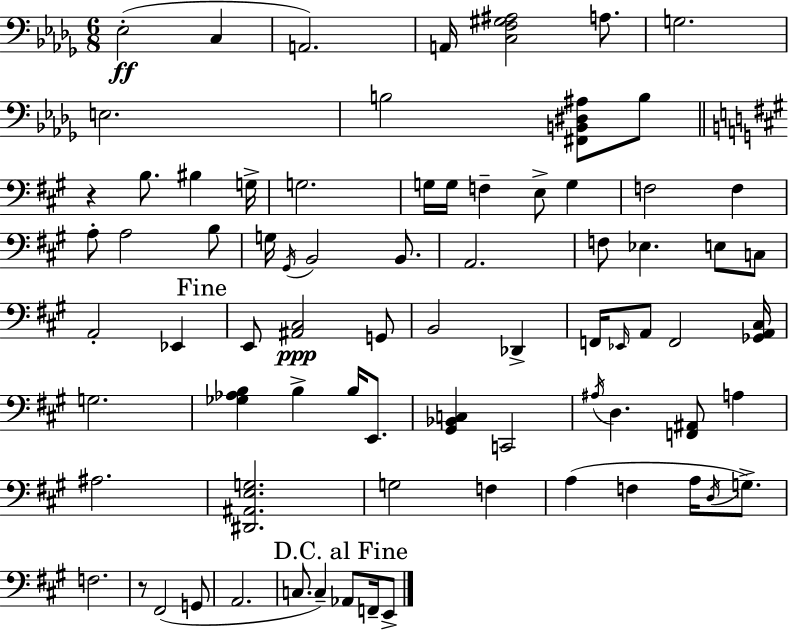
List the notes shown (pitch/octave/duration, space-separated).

Eb3/h C3/q A2/h. A2/s [C3,F3,G#3,A#3]/h A3/e. G3/h. E3/h. B3/h [F#2,B2,D#3,A#3]/e B3/e R/q B3/e. B#3/q G3/s G3/h. G3/s G3/s F3/q E3/e G3/q F3/h F3/q A3/e A3/h B3/e G3/s {G#2/s} B2/h B2/e. A2/h. F3/e Eb3/q. E3/e C3/e A2/h Eb2/q E2/e [A#2,C#3]/h G2/e B2/h Db2/q F2/s {Eb2/s} A2/e F2/h [Gb2,A2,C#3]/s G3/h. [Gb3,Ab3,B3]/q B3/q B3/s E2/e. [G#2,Bb2,C3]/q C2/h {A#3/s} D3/q. [F2,A#2]/e A3/q A#3/h. [D#2,A#2,E3,G3]/h. G3/h F3/q A3/q F3/q A3/s {D3/s} G3/e. F3/h. R/e F#2/h G2/e A2/h. C3/e. C3/q Ab2/e F2/s E2/e